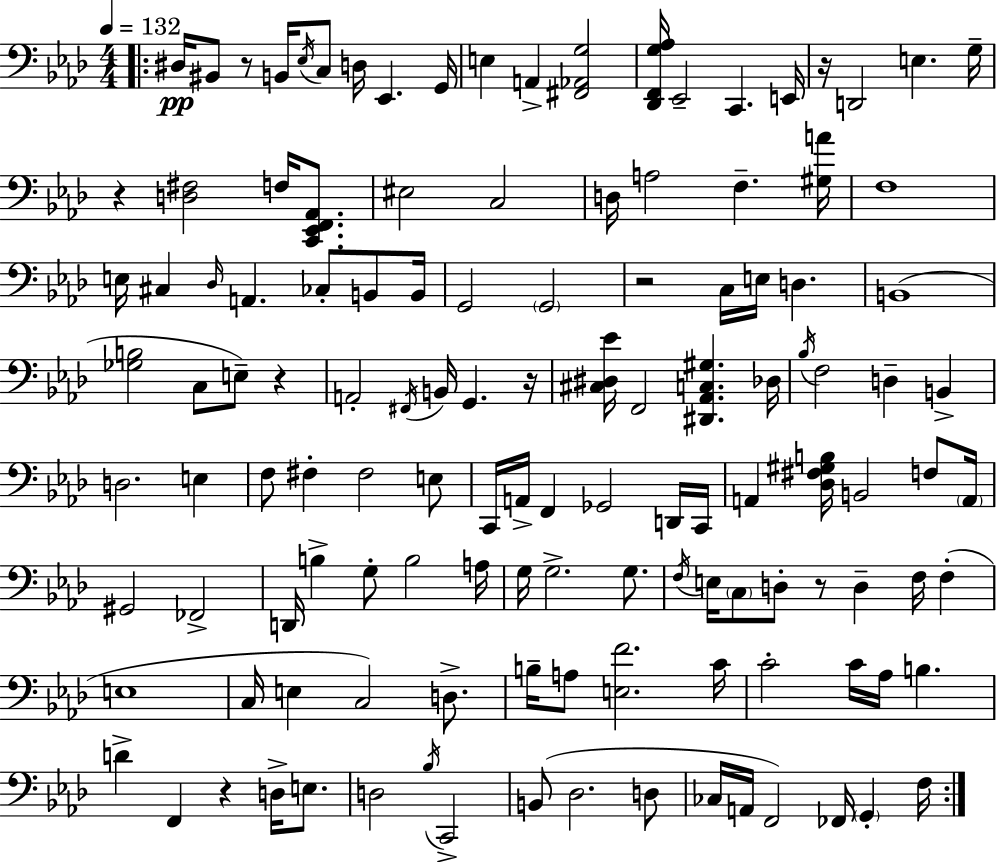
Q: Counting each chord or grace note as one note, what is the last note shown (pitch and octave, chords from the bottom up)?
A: F3